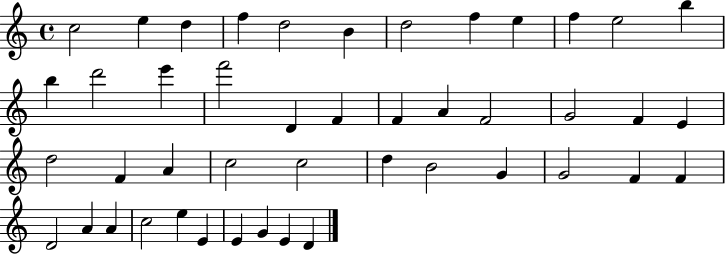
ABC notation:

X:1
T:
M:C
L:1/8
K:C
c4 e2 d2 | f2 d4 B2 | d4 f2 e2 | f2 e4 b2 |
b2 d'4 e'2 | f'4 D2 F2 | F2 A2 F4 | G4 F2 E2 |
d4 F2 A2 | c4 c4 | d2 B4 G2 | G4 F2 F2 |
D4 A2 A2 | c4 e2 E2 | E2 G2 E2 D2 |]